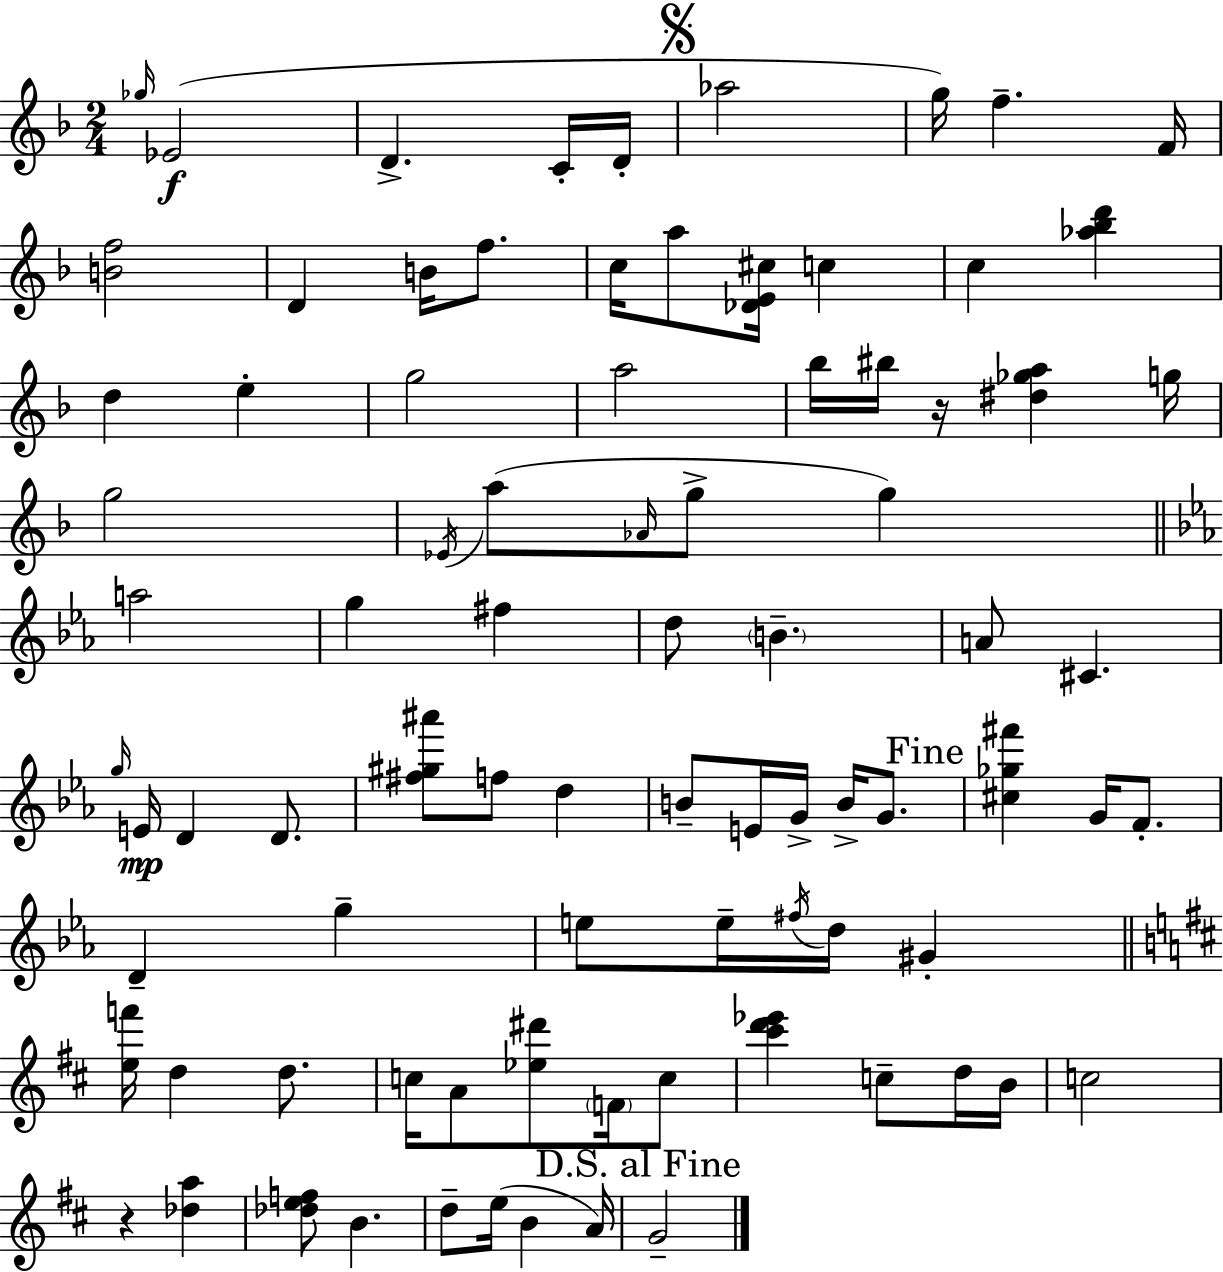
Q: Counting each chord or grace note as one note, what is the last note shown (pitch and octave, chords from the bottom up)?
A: G4